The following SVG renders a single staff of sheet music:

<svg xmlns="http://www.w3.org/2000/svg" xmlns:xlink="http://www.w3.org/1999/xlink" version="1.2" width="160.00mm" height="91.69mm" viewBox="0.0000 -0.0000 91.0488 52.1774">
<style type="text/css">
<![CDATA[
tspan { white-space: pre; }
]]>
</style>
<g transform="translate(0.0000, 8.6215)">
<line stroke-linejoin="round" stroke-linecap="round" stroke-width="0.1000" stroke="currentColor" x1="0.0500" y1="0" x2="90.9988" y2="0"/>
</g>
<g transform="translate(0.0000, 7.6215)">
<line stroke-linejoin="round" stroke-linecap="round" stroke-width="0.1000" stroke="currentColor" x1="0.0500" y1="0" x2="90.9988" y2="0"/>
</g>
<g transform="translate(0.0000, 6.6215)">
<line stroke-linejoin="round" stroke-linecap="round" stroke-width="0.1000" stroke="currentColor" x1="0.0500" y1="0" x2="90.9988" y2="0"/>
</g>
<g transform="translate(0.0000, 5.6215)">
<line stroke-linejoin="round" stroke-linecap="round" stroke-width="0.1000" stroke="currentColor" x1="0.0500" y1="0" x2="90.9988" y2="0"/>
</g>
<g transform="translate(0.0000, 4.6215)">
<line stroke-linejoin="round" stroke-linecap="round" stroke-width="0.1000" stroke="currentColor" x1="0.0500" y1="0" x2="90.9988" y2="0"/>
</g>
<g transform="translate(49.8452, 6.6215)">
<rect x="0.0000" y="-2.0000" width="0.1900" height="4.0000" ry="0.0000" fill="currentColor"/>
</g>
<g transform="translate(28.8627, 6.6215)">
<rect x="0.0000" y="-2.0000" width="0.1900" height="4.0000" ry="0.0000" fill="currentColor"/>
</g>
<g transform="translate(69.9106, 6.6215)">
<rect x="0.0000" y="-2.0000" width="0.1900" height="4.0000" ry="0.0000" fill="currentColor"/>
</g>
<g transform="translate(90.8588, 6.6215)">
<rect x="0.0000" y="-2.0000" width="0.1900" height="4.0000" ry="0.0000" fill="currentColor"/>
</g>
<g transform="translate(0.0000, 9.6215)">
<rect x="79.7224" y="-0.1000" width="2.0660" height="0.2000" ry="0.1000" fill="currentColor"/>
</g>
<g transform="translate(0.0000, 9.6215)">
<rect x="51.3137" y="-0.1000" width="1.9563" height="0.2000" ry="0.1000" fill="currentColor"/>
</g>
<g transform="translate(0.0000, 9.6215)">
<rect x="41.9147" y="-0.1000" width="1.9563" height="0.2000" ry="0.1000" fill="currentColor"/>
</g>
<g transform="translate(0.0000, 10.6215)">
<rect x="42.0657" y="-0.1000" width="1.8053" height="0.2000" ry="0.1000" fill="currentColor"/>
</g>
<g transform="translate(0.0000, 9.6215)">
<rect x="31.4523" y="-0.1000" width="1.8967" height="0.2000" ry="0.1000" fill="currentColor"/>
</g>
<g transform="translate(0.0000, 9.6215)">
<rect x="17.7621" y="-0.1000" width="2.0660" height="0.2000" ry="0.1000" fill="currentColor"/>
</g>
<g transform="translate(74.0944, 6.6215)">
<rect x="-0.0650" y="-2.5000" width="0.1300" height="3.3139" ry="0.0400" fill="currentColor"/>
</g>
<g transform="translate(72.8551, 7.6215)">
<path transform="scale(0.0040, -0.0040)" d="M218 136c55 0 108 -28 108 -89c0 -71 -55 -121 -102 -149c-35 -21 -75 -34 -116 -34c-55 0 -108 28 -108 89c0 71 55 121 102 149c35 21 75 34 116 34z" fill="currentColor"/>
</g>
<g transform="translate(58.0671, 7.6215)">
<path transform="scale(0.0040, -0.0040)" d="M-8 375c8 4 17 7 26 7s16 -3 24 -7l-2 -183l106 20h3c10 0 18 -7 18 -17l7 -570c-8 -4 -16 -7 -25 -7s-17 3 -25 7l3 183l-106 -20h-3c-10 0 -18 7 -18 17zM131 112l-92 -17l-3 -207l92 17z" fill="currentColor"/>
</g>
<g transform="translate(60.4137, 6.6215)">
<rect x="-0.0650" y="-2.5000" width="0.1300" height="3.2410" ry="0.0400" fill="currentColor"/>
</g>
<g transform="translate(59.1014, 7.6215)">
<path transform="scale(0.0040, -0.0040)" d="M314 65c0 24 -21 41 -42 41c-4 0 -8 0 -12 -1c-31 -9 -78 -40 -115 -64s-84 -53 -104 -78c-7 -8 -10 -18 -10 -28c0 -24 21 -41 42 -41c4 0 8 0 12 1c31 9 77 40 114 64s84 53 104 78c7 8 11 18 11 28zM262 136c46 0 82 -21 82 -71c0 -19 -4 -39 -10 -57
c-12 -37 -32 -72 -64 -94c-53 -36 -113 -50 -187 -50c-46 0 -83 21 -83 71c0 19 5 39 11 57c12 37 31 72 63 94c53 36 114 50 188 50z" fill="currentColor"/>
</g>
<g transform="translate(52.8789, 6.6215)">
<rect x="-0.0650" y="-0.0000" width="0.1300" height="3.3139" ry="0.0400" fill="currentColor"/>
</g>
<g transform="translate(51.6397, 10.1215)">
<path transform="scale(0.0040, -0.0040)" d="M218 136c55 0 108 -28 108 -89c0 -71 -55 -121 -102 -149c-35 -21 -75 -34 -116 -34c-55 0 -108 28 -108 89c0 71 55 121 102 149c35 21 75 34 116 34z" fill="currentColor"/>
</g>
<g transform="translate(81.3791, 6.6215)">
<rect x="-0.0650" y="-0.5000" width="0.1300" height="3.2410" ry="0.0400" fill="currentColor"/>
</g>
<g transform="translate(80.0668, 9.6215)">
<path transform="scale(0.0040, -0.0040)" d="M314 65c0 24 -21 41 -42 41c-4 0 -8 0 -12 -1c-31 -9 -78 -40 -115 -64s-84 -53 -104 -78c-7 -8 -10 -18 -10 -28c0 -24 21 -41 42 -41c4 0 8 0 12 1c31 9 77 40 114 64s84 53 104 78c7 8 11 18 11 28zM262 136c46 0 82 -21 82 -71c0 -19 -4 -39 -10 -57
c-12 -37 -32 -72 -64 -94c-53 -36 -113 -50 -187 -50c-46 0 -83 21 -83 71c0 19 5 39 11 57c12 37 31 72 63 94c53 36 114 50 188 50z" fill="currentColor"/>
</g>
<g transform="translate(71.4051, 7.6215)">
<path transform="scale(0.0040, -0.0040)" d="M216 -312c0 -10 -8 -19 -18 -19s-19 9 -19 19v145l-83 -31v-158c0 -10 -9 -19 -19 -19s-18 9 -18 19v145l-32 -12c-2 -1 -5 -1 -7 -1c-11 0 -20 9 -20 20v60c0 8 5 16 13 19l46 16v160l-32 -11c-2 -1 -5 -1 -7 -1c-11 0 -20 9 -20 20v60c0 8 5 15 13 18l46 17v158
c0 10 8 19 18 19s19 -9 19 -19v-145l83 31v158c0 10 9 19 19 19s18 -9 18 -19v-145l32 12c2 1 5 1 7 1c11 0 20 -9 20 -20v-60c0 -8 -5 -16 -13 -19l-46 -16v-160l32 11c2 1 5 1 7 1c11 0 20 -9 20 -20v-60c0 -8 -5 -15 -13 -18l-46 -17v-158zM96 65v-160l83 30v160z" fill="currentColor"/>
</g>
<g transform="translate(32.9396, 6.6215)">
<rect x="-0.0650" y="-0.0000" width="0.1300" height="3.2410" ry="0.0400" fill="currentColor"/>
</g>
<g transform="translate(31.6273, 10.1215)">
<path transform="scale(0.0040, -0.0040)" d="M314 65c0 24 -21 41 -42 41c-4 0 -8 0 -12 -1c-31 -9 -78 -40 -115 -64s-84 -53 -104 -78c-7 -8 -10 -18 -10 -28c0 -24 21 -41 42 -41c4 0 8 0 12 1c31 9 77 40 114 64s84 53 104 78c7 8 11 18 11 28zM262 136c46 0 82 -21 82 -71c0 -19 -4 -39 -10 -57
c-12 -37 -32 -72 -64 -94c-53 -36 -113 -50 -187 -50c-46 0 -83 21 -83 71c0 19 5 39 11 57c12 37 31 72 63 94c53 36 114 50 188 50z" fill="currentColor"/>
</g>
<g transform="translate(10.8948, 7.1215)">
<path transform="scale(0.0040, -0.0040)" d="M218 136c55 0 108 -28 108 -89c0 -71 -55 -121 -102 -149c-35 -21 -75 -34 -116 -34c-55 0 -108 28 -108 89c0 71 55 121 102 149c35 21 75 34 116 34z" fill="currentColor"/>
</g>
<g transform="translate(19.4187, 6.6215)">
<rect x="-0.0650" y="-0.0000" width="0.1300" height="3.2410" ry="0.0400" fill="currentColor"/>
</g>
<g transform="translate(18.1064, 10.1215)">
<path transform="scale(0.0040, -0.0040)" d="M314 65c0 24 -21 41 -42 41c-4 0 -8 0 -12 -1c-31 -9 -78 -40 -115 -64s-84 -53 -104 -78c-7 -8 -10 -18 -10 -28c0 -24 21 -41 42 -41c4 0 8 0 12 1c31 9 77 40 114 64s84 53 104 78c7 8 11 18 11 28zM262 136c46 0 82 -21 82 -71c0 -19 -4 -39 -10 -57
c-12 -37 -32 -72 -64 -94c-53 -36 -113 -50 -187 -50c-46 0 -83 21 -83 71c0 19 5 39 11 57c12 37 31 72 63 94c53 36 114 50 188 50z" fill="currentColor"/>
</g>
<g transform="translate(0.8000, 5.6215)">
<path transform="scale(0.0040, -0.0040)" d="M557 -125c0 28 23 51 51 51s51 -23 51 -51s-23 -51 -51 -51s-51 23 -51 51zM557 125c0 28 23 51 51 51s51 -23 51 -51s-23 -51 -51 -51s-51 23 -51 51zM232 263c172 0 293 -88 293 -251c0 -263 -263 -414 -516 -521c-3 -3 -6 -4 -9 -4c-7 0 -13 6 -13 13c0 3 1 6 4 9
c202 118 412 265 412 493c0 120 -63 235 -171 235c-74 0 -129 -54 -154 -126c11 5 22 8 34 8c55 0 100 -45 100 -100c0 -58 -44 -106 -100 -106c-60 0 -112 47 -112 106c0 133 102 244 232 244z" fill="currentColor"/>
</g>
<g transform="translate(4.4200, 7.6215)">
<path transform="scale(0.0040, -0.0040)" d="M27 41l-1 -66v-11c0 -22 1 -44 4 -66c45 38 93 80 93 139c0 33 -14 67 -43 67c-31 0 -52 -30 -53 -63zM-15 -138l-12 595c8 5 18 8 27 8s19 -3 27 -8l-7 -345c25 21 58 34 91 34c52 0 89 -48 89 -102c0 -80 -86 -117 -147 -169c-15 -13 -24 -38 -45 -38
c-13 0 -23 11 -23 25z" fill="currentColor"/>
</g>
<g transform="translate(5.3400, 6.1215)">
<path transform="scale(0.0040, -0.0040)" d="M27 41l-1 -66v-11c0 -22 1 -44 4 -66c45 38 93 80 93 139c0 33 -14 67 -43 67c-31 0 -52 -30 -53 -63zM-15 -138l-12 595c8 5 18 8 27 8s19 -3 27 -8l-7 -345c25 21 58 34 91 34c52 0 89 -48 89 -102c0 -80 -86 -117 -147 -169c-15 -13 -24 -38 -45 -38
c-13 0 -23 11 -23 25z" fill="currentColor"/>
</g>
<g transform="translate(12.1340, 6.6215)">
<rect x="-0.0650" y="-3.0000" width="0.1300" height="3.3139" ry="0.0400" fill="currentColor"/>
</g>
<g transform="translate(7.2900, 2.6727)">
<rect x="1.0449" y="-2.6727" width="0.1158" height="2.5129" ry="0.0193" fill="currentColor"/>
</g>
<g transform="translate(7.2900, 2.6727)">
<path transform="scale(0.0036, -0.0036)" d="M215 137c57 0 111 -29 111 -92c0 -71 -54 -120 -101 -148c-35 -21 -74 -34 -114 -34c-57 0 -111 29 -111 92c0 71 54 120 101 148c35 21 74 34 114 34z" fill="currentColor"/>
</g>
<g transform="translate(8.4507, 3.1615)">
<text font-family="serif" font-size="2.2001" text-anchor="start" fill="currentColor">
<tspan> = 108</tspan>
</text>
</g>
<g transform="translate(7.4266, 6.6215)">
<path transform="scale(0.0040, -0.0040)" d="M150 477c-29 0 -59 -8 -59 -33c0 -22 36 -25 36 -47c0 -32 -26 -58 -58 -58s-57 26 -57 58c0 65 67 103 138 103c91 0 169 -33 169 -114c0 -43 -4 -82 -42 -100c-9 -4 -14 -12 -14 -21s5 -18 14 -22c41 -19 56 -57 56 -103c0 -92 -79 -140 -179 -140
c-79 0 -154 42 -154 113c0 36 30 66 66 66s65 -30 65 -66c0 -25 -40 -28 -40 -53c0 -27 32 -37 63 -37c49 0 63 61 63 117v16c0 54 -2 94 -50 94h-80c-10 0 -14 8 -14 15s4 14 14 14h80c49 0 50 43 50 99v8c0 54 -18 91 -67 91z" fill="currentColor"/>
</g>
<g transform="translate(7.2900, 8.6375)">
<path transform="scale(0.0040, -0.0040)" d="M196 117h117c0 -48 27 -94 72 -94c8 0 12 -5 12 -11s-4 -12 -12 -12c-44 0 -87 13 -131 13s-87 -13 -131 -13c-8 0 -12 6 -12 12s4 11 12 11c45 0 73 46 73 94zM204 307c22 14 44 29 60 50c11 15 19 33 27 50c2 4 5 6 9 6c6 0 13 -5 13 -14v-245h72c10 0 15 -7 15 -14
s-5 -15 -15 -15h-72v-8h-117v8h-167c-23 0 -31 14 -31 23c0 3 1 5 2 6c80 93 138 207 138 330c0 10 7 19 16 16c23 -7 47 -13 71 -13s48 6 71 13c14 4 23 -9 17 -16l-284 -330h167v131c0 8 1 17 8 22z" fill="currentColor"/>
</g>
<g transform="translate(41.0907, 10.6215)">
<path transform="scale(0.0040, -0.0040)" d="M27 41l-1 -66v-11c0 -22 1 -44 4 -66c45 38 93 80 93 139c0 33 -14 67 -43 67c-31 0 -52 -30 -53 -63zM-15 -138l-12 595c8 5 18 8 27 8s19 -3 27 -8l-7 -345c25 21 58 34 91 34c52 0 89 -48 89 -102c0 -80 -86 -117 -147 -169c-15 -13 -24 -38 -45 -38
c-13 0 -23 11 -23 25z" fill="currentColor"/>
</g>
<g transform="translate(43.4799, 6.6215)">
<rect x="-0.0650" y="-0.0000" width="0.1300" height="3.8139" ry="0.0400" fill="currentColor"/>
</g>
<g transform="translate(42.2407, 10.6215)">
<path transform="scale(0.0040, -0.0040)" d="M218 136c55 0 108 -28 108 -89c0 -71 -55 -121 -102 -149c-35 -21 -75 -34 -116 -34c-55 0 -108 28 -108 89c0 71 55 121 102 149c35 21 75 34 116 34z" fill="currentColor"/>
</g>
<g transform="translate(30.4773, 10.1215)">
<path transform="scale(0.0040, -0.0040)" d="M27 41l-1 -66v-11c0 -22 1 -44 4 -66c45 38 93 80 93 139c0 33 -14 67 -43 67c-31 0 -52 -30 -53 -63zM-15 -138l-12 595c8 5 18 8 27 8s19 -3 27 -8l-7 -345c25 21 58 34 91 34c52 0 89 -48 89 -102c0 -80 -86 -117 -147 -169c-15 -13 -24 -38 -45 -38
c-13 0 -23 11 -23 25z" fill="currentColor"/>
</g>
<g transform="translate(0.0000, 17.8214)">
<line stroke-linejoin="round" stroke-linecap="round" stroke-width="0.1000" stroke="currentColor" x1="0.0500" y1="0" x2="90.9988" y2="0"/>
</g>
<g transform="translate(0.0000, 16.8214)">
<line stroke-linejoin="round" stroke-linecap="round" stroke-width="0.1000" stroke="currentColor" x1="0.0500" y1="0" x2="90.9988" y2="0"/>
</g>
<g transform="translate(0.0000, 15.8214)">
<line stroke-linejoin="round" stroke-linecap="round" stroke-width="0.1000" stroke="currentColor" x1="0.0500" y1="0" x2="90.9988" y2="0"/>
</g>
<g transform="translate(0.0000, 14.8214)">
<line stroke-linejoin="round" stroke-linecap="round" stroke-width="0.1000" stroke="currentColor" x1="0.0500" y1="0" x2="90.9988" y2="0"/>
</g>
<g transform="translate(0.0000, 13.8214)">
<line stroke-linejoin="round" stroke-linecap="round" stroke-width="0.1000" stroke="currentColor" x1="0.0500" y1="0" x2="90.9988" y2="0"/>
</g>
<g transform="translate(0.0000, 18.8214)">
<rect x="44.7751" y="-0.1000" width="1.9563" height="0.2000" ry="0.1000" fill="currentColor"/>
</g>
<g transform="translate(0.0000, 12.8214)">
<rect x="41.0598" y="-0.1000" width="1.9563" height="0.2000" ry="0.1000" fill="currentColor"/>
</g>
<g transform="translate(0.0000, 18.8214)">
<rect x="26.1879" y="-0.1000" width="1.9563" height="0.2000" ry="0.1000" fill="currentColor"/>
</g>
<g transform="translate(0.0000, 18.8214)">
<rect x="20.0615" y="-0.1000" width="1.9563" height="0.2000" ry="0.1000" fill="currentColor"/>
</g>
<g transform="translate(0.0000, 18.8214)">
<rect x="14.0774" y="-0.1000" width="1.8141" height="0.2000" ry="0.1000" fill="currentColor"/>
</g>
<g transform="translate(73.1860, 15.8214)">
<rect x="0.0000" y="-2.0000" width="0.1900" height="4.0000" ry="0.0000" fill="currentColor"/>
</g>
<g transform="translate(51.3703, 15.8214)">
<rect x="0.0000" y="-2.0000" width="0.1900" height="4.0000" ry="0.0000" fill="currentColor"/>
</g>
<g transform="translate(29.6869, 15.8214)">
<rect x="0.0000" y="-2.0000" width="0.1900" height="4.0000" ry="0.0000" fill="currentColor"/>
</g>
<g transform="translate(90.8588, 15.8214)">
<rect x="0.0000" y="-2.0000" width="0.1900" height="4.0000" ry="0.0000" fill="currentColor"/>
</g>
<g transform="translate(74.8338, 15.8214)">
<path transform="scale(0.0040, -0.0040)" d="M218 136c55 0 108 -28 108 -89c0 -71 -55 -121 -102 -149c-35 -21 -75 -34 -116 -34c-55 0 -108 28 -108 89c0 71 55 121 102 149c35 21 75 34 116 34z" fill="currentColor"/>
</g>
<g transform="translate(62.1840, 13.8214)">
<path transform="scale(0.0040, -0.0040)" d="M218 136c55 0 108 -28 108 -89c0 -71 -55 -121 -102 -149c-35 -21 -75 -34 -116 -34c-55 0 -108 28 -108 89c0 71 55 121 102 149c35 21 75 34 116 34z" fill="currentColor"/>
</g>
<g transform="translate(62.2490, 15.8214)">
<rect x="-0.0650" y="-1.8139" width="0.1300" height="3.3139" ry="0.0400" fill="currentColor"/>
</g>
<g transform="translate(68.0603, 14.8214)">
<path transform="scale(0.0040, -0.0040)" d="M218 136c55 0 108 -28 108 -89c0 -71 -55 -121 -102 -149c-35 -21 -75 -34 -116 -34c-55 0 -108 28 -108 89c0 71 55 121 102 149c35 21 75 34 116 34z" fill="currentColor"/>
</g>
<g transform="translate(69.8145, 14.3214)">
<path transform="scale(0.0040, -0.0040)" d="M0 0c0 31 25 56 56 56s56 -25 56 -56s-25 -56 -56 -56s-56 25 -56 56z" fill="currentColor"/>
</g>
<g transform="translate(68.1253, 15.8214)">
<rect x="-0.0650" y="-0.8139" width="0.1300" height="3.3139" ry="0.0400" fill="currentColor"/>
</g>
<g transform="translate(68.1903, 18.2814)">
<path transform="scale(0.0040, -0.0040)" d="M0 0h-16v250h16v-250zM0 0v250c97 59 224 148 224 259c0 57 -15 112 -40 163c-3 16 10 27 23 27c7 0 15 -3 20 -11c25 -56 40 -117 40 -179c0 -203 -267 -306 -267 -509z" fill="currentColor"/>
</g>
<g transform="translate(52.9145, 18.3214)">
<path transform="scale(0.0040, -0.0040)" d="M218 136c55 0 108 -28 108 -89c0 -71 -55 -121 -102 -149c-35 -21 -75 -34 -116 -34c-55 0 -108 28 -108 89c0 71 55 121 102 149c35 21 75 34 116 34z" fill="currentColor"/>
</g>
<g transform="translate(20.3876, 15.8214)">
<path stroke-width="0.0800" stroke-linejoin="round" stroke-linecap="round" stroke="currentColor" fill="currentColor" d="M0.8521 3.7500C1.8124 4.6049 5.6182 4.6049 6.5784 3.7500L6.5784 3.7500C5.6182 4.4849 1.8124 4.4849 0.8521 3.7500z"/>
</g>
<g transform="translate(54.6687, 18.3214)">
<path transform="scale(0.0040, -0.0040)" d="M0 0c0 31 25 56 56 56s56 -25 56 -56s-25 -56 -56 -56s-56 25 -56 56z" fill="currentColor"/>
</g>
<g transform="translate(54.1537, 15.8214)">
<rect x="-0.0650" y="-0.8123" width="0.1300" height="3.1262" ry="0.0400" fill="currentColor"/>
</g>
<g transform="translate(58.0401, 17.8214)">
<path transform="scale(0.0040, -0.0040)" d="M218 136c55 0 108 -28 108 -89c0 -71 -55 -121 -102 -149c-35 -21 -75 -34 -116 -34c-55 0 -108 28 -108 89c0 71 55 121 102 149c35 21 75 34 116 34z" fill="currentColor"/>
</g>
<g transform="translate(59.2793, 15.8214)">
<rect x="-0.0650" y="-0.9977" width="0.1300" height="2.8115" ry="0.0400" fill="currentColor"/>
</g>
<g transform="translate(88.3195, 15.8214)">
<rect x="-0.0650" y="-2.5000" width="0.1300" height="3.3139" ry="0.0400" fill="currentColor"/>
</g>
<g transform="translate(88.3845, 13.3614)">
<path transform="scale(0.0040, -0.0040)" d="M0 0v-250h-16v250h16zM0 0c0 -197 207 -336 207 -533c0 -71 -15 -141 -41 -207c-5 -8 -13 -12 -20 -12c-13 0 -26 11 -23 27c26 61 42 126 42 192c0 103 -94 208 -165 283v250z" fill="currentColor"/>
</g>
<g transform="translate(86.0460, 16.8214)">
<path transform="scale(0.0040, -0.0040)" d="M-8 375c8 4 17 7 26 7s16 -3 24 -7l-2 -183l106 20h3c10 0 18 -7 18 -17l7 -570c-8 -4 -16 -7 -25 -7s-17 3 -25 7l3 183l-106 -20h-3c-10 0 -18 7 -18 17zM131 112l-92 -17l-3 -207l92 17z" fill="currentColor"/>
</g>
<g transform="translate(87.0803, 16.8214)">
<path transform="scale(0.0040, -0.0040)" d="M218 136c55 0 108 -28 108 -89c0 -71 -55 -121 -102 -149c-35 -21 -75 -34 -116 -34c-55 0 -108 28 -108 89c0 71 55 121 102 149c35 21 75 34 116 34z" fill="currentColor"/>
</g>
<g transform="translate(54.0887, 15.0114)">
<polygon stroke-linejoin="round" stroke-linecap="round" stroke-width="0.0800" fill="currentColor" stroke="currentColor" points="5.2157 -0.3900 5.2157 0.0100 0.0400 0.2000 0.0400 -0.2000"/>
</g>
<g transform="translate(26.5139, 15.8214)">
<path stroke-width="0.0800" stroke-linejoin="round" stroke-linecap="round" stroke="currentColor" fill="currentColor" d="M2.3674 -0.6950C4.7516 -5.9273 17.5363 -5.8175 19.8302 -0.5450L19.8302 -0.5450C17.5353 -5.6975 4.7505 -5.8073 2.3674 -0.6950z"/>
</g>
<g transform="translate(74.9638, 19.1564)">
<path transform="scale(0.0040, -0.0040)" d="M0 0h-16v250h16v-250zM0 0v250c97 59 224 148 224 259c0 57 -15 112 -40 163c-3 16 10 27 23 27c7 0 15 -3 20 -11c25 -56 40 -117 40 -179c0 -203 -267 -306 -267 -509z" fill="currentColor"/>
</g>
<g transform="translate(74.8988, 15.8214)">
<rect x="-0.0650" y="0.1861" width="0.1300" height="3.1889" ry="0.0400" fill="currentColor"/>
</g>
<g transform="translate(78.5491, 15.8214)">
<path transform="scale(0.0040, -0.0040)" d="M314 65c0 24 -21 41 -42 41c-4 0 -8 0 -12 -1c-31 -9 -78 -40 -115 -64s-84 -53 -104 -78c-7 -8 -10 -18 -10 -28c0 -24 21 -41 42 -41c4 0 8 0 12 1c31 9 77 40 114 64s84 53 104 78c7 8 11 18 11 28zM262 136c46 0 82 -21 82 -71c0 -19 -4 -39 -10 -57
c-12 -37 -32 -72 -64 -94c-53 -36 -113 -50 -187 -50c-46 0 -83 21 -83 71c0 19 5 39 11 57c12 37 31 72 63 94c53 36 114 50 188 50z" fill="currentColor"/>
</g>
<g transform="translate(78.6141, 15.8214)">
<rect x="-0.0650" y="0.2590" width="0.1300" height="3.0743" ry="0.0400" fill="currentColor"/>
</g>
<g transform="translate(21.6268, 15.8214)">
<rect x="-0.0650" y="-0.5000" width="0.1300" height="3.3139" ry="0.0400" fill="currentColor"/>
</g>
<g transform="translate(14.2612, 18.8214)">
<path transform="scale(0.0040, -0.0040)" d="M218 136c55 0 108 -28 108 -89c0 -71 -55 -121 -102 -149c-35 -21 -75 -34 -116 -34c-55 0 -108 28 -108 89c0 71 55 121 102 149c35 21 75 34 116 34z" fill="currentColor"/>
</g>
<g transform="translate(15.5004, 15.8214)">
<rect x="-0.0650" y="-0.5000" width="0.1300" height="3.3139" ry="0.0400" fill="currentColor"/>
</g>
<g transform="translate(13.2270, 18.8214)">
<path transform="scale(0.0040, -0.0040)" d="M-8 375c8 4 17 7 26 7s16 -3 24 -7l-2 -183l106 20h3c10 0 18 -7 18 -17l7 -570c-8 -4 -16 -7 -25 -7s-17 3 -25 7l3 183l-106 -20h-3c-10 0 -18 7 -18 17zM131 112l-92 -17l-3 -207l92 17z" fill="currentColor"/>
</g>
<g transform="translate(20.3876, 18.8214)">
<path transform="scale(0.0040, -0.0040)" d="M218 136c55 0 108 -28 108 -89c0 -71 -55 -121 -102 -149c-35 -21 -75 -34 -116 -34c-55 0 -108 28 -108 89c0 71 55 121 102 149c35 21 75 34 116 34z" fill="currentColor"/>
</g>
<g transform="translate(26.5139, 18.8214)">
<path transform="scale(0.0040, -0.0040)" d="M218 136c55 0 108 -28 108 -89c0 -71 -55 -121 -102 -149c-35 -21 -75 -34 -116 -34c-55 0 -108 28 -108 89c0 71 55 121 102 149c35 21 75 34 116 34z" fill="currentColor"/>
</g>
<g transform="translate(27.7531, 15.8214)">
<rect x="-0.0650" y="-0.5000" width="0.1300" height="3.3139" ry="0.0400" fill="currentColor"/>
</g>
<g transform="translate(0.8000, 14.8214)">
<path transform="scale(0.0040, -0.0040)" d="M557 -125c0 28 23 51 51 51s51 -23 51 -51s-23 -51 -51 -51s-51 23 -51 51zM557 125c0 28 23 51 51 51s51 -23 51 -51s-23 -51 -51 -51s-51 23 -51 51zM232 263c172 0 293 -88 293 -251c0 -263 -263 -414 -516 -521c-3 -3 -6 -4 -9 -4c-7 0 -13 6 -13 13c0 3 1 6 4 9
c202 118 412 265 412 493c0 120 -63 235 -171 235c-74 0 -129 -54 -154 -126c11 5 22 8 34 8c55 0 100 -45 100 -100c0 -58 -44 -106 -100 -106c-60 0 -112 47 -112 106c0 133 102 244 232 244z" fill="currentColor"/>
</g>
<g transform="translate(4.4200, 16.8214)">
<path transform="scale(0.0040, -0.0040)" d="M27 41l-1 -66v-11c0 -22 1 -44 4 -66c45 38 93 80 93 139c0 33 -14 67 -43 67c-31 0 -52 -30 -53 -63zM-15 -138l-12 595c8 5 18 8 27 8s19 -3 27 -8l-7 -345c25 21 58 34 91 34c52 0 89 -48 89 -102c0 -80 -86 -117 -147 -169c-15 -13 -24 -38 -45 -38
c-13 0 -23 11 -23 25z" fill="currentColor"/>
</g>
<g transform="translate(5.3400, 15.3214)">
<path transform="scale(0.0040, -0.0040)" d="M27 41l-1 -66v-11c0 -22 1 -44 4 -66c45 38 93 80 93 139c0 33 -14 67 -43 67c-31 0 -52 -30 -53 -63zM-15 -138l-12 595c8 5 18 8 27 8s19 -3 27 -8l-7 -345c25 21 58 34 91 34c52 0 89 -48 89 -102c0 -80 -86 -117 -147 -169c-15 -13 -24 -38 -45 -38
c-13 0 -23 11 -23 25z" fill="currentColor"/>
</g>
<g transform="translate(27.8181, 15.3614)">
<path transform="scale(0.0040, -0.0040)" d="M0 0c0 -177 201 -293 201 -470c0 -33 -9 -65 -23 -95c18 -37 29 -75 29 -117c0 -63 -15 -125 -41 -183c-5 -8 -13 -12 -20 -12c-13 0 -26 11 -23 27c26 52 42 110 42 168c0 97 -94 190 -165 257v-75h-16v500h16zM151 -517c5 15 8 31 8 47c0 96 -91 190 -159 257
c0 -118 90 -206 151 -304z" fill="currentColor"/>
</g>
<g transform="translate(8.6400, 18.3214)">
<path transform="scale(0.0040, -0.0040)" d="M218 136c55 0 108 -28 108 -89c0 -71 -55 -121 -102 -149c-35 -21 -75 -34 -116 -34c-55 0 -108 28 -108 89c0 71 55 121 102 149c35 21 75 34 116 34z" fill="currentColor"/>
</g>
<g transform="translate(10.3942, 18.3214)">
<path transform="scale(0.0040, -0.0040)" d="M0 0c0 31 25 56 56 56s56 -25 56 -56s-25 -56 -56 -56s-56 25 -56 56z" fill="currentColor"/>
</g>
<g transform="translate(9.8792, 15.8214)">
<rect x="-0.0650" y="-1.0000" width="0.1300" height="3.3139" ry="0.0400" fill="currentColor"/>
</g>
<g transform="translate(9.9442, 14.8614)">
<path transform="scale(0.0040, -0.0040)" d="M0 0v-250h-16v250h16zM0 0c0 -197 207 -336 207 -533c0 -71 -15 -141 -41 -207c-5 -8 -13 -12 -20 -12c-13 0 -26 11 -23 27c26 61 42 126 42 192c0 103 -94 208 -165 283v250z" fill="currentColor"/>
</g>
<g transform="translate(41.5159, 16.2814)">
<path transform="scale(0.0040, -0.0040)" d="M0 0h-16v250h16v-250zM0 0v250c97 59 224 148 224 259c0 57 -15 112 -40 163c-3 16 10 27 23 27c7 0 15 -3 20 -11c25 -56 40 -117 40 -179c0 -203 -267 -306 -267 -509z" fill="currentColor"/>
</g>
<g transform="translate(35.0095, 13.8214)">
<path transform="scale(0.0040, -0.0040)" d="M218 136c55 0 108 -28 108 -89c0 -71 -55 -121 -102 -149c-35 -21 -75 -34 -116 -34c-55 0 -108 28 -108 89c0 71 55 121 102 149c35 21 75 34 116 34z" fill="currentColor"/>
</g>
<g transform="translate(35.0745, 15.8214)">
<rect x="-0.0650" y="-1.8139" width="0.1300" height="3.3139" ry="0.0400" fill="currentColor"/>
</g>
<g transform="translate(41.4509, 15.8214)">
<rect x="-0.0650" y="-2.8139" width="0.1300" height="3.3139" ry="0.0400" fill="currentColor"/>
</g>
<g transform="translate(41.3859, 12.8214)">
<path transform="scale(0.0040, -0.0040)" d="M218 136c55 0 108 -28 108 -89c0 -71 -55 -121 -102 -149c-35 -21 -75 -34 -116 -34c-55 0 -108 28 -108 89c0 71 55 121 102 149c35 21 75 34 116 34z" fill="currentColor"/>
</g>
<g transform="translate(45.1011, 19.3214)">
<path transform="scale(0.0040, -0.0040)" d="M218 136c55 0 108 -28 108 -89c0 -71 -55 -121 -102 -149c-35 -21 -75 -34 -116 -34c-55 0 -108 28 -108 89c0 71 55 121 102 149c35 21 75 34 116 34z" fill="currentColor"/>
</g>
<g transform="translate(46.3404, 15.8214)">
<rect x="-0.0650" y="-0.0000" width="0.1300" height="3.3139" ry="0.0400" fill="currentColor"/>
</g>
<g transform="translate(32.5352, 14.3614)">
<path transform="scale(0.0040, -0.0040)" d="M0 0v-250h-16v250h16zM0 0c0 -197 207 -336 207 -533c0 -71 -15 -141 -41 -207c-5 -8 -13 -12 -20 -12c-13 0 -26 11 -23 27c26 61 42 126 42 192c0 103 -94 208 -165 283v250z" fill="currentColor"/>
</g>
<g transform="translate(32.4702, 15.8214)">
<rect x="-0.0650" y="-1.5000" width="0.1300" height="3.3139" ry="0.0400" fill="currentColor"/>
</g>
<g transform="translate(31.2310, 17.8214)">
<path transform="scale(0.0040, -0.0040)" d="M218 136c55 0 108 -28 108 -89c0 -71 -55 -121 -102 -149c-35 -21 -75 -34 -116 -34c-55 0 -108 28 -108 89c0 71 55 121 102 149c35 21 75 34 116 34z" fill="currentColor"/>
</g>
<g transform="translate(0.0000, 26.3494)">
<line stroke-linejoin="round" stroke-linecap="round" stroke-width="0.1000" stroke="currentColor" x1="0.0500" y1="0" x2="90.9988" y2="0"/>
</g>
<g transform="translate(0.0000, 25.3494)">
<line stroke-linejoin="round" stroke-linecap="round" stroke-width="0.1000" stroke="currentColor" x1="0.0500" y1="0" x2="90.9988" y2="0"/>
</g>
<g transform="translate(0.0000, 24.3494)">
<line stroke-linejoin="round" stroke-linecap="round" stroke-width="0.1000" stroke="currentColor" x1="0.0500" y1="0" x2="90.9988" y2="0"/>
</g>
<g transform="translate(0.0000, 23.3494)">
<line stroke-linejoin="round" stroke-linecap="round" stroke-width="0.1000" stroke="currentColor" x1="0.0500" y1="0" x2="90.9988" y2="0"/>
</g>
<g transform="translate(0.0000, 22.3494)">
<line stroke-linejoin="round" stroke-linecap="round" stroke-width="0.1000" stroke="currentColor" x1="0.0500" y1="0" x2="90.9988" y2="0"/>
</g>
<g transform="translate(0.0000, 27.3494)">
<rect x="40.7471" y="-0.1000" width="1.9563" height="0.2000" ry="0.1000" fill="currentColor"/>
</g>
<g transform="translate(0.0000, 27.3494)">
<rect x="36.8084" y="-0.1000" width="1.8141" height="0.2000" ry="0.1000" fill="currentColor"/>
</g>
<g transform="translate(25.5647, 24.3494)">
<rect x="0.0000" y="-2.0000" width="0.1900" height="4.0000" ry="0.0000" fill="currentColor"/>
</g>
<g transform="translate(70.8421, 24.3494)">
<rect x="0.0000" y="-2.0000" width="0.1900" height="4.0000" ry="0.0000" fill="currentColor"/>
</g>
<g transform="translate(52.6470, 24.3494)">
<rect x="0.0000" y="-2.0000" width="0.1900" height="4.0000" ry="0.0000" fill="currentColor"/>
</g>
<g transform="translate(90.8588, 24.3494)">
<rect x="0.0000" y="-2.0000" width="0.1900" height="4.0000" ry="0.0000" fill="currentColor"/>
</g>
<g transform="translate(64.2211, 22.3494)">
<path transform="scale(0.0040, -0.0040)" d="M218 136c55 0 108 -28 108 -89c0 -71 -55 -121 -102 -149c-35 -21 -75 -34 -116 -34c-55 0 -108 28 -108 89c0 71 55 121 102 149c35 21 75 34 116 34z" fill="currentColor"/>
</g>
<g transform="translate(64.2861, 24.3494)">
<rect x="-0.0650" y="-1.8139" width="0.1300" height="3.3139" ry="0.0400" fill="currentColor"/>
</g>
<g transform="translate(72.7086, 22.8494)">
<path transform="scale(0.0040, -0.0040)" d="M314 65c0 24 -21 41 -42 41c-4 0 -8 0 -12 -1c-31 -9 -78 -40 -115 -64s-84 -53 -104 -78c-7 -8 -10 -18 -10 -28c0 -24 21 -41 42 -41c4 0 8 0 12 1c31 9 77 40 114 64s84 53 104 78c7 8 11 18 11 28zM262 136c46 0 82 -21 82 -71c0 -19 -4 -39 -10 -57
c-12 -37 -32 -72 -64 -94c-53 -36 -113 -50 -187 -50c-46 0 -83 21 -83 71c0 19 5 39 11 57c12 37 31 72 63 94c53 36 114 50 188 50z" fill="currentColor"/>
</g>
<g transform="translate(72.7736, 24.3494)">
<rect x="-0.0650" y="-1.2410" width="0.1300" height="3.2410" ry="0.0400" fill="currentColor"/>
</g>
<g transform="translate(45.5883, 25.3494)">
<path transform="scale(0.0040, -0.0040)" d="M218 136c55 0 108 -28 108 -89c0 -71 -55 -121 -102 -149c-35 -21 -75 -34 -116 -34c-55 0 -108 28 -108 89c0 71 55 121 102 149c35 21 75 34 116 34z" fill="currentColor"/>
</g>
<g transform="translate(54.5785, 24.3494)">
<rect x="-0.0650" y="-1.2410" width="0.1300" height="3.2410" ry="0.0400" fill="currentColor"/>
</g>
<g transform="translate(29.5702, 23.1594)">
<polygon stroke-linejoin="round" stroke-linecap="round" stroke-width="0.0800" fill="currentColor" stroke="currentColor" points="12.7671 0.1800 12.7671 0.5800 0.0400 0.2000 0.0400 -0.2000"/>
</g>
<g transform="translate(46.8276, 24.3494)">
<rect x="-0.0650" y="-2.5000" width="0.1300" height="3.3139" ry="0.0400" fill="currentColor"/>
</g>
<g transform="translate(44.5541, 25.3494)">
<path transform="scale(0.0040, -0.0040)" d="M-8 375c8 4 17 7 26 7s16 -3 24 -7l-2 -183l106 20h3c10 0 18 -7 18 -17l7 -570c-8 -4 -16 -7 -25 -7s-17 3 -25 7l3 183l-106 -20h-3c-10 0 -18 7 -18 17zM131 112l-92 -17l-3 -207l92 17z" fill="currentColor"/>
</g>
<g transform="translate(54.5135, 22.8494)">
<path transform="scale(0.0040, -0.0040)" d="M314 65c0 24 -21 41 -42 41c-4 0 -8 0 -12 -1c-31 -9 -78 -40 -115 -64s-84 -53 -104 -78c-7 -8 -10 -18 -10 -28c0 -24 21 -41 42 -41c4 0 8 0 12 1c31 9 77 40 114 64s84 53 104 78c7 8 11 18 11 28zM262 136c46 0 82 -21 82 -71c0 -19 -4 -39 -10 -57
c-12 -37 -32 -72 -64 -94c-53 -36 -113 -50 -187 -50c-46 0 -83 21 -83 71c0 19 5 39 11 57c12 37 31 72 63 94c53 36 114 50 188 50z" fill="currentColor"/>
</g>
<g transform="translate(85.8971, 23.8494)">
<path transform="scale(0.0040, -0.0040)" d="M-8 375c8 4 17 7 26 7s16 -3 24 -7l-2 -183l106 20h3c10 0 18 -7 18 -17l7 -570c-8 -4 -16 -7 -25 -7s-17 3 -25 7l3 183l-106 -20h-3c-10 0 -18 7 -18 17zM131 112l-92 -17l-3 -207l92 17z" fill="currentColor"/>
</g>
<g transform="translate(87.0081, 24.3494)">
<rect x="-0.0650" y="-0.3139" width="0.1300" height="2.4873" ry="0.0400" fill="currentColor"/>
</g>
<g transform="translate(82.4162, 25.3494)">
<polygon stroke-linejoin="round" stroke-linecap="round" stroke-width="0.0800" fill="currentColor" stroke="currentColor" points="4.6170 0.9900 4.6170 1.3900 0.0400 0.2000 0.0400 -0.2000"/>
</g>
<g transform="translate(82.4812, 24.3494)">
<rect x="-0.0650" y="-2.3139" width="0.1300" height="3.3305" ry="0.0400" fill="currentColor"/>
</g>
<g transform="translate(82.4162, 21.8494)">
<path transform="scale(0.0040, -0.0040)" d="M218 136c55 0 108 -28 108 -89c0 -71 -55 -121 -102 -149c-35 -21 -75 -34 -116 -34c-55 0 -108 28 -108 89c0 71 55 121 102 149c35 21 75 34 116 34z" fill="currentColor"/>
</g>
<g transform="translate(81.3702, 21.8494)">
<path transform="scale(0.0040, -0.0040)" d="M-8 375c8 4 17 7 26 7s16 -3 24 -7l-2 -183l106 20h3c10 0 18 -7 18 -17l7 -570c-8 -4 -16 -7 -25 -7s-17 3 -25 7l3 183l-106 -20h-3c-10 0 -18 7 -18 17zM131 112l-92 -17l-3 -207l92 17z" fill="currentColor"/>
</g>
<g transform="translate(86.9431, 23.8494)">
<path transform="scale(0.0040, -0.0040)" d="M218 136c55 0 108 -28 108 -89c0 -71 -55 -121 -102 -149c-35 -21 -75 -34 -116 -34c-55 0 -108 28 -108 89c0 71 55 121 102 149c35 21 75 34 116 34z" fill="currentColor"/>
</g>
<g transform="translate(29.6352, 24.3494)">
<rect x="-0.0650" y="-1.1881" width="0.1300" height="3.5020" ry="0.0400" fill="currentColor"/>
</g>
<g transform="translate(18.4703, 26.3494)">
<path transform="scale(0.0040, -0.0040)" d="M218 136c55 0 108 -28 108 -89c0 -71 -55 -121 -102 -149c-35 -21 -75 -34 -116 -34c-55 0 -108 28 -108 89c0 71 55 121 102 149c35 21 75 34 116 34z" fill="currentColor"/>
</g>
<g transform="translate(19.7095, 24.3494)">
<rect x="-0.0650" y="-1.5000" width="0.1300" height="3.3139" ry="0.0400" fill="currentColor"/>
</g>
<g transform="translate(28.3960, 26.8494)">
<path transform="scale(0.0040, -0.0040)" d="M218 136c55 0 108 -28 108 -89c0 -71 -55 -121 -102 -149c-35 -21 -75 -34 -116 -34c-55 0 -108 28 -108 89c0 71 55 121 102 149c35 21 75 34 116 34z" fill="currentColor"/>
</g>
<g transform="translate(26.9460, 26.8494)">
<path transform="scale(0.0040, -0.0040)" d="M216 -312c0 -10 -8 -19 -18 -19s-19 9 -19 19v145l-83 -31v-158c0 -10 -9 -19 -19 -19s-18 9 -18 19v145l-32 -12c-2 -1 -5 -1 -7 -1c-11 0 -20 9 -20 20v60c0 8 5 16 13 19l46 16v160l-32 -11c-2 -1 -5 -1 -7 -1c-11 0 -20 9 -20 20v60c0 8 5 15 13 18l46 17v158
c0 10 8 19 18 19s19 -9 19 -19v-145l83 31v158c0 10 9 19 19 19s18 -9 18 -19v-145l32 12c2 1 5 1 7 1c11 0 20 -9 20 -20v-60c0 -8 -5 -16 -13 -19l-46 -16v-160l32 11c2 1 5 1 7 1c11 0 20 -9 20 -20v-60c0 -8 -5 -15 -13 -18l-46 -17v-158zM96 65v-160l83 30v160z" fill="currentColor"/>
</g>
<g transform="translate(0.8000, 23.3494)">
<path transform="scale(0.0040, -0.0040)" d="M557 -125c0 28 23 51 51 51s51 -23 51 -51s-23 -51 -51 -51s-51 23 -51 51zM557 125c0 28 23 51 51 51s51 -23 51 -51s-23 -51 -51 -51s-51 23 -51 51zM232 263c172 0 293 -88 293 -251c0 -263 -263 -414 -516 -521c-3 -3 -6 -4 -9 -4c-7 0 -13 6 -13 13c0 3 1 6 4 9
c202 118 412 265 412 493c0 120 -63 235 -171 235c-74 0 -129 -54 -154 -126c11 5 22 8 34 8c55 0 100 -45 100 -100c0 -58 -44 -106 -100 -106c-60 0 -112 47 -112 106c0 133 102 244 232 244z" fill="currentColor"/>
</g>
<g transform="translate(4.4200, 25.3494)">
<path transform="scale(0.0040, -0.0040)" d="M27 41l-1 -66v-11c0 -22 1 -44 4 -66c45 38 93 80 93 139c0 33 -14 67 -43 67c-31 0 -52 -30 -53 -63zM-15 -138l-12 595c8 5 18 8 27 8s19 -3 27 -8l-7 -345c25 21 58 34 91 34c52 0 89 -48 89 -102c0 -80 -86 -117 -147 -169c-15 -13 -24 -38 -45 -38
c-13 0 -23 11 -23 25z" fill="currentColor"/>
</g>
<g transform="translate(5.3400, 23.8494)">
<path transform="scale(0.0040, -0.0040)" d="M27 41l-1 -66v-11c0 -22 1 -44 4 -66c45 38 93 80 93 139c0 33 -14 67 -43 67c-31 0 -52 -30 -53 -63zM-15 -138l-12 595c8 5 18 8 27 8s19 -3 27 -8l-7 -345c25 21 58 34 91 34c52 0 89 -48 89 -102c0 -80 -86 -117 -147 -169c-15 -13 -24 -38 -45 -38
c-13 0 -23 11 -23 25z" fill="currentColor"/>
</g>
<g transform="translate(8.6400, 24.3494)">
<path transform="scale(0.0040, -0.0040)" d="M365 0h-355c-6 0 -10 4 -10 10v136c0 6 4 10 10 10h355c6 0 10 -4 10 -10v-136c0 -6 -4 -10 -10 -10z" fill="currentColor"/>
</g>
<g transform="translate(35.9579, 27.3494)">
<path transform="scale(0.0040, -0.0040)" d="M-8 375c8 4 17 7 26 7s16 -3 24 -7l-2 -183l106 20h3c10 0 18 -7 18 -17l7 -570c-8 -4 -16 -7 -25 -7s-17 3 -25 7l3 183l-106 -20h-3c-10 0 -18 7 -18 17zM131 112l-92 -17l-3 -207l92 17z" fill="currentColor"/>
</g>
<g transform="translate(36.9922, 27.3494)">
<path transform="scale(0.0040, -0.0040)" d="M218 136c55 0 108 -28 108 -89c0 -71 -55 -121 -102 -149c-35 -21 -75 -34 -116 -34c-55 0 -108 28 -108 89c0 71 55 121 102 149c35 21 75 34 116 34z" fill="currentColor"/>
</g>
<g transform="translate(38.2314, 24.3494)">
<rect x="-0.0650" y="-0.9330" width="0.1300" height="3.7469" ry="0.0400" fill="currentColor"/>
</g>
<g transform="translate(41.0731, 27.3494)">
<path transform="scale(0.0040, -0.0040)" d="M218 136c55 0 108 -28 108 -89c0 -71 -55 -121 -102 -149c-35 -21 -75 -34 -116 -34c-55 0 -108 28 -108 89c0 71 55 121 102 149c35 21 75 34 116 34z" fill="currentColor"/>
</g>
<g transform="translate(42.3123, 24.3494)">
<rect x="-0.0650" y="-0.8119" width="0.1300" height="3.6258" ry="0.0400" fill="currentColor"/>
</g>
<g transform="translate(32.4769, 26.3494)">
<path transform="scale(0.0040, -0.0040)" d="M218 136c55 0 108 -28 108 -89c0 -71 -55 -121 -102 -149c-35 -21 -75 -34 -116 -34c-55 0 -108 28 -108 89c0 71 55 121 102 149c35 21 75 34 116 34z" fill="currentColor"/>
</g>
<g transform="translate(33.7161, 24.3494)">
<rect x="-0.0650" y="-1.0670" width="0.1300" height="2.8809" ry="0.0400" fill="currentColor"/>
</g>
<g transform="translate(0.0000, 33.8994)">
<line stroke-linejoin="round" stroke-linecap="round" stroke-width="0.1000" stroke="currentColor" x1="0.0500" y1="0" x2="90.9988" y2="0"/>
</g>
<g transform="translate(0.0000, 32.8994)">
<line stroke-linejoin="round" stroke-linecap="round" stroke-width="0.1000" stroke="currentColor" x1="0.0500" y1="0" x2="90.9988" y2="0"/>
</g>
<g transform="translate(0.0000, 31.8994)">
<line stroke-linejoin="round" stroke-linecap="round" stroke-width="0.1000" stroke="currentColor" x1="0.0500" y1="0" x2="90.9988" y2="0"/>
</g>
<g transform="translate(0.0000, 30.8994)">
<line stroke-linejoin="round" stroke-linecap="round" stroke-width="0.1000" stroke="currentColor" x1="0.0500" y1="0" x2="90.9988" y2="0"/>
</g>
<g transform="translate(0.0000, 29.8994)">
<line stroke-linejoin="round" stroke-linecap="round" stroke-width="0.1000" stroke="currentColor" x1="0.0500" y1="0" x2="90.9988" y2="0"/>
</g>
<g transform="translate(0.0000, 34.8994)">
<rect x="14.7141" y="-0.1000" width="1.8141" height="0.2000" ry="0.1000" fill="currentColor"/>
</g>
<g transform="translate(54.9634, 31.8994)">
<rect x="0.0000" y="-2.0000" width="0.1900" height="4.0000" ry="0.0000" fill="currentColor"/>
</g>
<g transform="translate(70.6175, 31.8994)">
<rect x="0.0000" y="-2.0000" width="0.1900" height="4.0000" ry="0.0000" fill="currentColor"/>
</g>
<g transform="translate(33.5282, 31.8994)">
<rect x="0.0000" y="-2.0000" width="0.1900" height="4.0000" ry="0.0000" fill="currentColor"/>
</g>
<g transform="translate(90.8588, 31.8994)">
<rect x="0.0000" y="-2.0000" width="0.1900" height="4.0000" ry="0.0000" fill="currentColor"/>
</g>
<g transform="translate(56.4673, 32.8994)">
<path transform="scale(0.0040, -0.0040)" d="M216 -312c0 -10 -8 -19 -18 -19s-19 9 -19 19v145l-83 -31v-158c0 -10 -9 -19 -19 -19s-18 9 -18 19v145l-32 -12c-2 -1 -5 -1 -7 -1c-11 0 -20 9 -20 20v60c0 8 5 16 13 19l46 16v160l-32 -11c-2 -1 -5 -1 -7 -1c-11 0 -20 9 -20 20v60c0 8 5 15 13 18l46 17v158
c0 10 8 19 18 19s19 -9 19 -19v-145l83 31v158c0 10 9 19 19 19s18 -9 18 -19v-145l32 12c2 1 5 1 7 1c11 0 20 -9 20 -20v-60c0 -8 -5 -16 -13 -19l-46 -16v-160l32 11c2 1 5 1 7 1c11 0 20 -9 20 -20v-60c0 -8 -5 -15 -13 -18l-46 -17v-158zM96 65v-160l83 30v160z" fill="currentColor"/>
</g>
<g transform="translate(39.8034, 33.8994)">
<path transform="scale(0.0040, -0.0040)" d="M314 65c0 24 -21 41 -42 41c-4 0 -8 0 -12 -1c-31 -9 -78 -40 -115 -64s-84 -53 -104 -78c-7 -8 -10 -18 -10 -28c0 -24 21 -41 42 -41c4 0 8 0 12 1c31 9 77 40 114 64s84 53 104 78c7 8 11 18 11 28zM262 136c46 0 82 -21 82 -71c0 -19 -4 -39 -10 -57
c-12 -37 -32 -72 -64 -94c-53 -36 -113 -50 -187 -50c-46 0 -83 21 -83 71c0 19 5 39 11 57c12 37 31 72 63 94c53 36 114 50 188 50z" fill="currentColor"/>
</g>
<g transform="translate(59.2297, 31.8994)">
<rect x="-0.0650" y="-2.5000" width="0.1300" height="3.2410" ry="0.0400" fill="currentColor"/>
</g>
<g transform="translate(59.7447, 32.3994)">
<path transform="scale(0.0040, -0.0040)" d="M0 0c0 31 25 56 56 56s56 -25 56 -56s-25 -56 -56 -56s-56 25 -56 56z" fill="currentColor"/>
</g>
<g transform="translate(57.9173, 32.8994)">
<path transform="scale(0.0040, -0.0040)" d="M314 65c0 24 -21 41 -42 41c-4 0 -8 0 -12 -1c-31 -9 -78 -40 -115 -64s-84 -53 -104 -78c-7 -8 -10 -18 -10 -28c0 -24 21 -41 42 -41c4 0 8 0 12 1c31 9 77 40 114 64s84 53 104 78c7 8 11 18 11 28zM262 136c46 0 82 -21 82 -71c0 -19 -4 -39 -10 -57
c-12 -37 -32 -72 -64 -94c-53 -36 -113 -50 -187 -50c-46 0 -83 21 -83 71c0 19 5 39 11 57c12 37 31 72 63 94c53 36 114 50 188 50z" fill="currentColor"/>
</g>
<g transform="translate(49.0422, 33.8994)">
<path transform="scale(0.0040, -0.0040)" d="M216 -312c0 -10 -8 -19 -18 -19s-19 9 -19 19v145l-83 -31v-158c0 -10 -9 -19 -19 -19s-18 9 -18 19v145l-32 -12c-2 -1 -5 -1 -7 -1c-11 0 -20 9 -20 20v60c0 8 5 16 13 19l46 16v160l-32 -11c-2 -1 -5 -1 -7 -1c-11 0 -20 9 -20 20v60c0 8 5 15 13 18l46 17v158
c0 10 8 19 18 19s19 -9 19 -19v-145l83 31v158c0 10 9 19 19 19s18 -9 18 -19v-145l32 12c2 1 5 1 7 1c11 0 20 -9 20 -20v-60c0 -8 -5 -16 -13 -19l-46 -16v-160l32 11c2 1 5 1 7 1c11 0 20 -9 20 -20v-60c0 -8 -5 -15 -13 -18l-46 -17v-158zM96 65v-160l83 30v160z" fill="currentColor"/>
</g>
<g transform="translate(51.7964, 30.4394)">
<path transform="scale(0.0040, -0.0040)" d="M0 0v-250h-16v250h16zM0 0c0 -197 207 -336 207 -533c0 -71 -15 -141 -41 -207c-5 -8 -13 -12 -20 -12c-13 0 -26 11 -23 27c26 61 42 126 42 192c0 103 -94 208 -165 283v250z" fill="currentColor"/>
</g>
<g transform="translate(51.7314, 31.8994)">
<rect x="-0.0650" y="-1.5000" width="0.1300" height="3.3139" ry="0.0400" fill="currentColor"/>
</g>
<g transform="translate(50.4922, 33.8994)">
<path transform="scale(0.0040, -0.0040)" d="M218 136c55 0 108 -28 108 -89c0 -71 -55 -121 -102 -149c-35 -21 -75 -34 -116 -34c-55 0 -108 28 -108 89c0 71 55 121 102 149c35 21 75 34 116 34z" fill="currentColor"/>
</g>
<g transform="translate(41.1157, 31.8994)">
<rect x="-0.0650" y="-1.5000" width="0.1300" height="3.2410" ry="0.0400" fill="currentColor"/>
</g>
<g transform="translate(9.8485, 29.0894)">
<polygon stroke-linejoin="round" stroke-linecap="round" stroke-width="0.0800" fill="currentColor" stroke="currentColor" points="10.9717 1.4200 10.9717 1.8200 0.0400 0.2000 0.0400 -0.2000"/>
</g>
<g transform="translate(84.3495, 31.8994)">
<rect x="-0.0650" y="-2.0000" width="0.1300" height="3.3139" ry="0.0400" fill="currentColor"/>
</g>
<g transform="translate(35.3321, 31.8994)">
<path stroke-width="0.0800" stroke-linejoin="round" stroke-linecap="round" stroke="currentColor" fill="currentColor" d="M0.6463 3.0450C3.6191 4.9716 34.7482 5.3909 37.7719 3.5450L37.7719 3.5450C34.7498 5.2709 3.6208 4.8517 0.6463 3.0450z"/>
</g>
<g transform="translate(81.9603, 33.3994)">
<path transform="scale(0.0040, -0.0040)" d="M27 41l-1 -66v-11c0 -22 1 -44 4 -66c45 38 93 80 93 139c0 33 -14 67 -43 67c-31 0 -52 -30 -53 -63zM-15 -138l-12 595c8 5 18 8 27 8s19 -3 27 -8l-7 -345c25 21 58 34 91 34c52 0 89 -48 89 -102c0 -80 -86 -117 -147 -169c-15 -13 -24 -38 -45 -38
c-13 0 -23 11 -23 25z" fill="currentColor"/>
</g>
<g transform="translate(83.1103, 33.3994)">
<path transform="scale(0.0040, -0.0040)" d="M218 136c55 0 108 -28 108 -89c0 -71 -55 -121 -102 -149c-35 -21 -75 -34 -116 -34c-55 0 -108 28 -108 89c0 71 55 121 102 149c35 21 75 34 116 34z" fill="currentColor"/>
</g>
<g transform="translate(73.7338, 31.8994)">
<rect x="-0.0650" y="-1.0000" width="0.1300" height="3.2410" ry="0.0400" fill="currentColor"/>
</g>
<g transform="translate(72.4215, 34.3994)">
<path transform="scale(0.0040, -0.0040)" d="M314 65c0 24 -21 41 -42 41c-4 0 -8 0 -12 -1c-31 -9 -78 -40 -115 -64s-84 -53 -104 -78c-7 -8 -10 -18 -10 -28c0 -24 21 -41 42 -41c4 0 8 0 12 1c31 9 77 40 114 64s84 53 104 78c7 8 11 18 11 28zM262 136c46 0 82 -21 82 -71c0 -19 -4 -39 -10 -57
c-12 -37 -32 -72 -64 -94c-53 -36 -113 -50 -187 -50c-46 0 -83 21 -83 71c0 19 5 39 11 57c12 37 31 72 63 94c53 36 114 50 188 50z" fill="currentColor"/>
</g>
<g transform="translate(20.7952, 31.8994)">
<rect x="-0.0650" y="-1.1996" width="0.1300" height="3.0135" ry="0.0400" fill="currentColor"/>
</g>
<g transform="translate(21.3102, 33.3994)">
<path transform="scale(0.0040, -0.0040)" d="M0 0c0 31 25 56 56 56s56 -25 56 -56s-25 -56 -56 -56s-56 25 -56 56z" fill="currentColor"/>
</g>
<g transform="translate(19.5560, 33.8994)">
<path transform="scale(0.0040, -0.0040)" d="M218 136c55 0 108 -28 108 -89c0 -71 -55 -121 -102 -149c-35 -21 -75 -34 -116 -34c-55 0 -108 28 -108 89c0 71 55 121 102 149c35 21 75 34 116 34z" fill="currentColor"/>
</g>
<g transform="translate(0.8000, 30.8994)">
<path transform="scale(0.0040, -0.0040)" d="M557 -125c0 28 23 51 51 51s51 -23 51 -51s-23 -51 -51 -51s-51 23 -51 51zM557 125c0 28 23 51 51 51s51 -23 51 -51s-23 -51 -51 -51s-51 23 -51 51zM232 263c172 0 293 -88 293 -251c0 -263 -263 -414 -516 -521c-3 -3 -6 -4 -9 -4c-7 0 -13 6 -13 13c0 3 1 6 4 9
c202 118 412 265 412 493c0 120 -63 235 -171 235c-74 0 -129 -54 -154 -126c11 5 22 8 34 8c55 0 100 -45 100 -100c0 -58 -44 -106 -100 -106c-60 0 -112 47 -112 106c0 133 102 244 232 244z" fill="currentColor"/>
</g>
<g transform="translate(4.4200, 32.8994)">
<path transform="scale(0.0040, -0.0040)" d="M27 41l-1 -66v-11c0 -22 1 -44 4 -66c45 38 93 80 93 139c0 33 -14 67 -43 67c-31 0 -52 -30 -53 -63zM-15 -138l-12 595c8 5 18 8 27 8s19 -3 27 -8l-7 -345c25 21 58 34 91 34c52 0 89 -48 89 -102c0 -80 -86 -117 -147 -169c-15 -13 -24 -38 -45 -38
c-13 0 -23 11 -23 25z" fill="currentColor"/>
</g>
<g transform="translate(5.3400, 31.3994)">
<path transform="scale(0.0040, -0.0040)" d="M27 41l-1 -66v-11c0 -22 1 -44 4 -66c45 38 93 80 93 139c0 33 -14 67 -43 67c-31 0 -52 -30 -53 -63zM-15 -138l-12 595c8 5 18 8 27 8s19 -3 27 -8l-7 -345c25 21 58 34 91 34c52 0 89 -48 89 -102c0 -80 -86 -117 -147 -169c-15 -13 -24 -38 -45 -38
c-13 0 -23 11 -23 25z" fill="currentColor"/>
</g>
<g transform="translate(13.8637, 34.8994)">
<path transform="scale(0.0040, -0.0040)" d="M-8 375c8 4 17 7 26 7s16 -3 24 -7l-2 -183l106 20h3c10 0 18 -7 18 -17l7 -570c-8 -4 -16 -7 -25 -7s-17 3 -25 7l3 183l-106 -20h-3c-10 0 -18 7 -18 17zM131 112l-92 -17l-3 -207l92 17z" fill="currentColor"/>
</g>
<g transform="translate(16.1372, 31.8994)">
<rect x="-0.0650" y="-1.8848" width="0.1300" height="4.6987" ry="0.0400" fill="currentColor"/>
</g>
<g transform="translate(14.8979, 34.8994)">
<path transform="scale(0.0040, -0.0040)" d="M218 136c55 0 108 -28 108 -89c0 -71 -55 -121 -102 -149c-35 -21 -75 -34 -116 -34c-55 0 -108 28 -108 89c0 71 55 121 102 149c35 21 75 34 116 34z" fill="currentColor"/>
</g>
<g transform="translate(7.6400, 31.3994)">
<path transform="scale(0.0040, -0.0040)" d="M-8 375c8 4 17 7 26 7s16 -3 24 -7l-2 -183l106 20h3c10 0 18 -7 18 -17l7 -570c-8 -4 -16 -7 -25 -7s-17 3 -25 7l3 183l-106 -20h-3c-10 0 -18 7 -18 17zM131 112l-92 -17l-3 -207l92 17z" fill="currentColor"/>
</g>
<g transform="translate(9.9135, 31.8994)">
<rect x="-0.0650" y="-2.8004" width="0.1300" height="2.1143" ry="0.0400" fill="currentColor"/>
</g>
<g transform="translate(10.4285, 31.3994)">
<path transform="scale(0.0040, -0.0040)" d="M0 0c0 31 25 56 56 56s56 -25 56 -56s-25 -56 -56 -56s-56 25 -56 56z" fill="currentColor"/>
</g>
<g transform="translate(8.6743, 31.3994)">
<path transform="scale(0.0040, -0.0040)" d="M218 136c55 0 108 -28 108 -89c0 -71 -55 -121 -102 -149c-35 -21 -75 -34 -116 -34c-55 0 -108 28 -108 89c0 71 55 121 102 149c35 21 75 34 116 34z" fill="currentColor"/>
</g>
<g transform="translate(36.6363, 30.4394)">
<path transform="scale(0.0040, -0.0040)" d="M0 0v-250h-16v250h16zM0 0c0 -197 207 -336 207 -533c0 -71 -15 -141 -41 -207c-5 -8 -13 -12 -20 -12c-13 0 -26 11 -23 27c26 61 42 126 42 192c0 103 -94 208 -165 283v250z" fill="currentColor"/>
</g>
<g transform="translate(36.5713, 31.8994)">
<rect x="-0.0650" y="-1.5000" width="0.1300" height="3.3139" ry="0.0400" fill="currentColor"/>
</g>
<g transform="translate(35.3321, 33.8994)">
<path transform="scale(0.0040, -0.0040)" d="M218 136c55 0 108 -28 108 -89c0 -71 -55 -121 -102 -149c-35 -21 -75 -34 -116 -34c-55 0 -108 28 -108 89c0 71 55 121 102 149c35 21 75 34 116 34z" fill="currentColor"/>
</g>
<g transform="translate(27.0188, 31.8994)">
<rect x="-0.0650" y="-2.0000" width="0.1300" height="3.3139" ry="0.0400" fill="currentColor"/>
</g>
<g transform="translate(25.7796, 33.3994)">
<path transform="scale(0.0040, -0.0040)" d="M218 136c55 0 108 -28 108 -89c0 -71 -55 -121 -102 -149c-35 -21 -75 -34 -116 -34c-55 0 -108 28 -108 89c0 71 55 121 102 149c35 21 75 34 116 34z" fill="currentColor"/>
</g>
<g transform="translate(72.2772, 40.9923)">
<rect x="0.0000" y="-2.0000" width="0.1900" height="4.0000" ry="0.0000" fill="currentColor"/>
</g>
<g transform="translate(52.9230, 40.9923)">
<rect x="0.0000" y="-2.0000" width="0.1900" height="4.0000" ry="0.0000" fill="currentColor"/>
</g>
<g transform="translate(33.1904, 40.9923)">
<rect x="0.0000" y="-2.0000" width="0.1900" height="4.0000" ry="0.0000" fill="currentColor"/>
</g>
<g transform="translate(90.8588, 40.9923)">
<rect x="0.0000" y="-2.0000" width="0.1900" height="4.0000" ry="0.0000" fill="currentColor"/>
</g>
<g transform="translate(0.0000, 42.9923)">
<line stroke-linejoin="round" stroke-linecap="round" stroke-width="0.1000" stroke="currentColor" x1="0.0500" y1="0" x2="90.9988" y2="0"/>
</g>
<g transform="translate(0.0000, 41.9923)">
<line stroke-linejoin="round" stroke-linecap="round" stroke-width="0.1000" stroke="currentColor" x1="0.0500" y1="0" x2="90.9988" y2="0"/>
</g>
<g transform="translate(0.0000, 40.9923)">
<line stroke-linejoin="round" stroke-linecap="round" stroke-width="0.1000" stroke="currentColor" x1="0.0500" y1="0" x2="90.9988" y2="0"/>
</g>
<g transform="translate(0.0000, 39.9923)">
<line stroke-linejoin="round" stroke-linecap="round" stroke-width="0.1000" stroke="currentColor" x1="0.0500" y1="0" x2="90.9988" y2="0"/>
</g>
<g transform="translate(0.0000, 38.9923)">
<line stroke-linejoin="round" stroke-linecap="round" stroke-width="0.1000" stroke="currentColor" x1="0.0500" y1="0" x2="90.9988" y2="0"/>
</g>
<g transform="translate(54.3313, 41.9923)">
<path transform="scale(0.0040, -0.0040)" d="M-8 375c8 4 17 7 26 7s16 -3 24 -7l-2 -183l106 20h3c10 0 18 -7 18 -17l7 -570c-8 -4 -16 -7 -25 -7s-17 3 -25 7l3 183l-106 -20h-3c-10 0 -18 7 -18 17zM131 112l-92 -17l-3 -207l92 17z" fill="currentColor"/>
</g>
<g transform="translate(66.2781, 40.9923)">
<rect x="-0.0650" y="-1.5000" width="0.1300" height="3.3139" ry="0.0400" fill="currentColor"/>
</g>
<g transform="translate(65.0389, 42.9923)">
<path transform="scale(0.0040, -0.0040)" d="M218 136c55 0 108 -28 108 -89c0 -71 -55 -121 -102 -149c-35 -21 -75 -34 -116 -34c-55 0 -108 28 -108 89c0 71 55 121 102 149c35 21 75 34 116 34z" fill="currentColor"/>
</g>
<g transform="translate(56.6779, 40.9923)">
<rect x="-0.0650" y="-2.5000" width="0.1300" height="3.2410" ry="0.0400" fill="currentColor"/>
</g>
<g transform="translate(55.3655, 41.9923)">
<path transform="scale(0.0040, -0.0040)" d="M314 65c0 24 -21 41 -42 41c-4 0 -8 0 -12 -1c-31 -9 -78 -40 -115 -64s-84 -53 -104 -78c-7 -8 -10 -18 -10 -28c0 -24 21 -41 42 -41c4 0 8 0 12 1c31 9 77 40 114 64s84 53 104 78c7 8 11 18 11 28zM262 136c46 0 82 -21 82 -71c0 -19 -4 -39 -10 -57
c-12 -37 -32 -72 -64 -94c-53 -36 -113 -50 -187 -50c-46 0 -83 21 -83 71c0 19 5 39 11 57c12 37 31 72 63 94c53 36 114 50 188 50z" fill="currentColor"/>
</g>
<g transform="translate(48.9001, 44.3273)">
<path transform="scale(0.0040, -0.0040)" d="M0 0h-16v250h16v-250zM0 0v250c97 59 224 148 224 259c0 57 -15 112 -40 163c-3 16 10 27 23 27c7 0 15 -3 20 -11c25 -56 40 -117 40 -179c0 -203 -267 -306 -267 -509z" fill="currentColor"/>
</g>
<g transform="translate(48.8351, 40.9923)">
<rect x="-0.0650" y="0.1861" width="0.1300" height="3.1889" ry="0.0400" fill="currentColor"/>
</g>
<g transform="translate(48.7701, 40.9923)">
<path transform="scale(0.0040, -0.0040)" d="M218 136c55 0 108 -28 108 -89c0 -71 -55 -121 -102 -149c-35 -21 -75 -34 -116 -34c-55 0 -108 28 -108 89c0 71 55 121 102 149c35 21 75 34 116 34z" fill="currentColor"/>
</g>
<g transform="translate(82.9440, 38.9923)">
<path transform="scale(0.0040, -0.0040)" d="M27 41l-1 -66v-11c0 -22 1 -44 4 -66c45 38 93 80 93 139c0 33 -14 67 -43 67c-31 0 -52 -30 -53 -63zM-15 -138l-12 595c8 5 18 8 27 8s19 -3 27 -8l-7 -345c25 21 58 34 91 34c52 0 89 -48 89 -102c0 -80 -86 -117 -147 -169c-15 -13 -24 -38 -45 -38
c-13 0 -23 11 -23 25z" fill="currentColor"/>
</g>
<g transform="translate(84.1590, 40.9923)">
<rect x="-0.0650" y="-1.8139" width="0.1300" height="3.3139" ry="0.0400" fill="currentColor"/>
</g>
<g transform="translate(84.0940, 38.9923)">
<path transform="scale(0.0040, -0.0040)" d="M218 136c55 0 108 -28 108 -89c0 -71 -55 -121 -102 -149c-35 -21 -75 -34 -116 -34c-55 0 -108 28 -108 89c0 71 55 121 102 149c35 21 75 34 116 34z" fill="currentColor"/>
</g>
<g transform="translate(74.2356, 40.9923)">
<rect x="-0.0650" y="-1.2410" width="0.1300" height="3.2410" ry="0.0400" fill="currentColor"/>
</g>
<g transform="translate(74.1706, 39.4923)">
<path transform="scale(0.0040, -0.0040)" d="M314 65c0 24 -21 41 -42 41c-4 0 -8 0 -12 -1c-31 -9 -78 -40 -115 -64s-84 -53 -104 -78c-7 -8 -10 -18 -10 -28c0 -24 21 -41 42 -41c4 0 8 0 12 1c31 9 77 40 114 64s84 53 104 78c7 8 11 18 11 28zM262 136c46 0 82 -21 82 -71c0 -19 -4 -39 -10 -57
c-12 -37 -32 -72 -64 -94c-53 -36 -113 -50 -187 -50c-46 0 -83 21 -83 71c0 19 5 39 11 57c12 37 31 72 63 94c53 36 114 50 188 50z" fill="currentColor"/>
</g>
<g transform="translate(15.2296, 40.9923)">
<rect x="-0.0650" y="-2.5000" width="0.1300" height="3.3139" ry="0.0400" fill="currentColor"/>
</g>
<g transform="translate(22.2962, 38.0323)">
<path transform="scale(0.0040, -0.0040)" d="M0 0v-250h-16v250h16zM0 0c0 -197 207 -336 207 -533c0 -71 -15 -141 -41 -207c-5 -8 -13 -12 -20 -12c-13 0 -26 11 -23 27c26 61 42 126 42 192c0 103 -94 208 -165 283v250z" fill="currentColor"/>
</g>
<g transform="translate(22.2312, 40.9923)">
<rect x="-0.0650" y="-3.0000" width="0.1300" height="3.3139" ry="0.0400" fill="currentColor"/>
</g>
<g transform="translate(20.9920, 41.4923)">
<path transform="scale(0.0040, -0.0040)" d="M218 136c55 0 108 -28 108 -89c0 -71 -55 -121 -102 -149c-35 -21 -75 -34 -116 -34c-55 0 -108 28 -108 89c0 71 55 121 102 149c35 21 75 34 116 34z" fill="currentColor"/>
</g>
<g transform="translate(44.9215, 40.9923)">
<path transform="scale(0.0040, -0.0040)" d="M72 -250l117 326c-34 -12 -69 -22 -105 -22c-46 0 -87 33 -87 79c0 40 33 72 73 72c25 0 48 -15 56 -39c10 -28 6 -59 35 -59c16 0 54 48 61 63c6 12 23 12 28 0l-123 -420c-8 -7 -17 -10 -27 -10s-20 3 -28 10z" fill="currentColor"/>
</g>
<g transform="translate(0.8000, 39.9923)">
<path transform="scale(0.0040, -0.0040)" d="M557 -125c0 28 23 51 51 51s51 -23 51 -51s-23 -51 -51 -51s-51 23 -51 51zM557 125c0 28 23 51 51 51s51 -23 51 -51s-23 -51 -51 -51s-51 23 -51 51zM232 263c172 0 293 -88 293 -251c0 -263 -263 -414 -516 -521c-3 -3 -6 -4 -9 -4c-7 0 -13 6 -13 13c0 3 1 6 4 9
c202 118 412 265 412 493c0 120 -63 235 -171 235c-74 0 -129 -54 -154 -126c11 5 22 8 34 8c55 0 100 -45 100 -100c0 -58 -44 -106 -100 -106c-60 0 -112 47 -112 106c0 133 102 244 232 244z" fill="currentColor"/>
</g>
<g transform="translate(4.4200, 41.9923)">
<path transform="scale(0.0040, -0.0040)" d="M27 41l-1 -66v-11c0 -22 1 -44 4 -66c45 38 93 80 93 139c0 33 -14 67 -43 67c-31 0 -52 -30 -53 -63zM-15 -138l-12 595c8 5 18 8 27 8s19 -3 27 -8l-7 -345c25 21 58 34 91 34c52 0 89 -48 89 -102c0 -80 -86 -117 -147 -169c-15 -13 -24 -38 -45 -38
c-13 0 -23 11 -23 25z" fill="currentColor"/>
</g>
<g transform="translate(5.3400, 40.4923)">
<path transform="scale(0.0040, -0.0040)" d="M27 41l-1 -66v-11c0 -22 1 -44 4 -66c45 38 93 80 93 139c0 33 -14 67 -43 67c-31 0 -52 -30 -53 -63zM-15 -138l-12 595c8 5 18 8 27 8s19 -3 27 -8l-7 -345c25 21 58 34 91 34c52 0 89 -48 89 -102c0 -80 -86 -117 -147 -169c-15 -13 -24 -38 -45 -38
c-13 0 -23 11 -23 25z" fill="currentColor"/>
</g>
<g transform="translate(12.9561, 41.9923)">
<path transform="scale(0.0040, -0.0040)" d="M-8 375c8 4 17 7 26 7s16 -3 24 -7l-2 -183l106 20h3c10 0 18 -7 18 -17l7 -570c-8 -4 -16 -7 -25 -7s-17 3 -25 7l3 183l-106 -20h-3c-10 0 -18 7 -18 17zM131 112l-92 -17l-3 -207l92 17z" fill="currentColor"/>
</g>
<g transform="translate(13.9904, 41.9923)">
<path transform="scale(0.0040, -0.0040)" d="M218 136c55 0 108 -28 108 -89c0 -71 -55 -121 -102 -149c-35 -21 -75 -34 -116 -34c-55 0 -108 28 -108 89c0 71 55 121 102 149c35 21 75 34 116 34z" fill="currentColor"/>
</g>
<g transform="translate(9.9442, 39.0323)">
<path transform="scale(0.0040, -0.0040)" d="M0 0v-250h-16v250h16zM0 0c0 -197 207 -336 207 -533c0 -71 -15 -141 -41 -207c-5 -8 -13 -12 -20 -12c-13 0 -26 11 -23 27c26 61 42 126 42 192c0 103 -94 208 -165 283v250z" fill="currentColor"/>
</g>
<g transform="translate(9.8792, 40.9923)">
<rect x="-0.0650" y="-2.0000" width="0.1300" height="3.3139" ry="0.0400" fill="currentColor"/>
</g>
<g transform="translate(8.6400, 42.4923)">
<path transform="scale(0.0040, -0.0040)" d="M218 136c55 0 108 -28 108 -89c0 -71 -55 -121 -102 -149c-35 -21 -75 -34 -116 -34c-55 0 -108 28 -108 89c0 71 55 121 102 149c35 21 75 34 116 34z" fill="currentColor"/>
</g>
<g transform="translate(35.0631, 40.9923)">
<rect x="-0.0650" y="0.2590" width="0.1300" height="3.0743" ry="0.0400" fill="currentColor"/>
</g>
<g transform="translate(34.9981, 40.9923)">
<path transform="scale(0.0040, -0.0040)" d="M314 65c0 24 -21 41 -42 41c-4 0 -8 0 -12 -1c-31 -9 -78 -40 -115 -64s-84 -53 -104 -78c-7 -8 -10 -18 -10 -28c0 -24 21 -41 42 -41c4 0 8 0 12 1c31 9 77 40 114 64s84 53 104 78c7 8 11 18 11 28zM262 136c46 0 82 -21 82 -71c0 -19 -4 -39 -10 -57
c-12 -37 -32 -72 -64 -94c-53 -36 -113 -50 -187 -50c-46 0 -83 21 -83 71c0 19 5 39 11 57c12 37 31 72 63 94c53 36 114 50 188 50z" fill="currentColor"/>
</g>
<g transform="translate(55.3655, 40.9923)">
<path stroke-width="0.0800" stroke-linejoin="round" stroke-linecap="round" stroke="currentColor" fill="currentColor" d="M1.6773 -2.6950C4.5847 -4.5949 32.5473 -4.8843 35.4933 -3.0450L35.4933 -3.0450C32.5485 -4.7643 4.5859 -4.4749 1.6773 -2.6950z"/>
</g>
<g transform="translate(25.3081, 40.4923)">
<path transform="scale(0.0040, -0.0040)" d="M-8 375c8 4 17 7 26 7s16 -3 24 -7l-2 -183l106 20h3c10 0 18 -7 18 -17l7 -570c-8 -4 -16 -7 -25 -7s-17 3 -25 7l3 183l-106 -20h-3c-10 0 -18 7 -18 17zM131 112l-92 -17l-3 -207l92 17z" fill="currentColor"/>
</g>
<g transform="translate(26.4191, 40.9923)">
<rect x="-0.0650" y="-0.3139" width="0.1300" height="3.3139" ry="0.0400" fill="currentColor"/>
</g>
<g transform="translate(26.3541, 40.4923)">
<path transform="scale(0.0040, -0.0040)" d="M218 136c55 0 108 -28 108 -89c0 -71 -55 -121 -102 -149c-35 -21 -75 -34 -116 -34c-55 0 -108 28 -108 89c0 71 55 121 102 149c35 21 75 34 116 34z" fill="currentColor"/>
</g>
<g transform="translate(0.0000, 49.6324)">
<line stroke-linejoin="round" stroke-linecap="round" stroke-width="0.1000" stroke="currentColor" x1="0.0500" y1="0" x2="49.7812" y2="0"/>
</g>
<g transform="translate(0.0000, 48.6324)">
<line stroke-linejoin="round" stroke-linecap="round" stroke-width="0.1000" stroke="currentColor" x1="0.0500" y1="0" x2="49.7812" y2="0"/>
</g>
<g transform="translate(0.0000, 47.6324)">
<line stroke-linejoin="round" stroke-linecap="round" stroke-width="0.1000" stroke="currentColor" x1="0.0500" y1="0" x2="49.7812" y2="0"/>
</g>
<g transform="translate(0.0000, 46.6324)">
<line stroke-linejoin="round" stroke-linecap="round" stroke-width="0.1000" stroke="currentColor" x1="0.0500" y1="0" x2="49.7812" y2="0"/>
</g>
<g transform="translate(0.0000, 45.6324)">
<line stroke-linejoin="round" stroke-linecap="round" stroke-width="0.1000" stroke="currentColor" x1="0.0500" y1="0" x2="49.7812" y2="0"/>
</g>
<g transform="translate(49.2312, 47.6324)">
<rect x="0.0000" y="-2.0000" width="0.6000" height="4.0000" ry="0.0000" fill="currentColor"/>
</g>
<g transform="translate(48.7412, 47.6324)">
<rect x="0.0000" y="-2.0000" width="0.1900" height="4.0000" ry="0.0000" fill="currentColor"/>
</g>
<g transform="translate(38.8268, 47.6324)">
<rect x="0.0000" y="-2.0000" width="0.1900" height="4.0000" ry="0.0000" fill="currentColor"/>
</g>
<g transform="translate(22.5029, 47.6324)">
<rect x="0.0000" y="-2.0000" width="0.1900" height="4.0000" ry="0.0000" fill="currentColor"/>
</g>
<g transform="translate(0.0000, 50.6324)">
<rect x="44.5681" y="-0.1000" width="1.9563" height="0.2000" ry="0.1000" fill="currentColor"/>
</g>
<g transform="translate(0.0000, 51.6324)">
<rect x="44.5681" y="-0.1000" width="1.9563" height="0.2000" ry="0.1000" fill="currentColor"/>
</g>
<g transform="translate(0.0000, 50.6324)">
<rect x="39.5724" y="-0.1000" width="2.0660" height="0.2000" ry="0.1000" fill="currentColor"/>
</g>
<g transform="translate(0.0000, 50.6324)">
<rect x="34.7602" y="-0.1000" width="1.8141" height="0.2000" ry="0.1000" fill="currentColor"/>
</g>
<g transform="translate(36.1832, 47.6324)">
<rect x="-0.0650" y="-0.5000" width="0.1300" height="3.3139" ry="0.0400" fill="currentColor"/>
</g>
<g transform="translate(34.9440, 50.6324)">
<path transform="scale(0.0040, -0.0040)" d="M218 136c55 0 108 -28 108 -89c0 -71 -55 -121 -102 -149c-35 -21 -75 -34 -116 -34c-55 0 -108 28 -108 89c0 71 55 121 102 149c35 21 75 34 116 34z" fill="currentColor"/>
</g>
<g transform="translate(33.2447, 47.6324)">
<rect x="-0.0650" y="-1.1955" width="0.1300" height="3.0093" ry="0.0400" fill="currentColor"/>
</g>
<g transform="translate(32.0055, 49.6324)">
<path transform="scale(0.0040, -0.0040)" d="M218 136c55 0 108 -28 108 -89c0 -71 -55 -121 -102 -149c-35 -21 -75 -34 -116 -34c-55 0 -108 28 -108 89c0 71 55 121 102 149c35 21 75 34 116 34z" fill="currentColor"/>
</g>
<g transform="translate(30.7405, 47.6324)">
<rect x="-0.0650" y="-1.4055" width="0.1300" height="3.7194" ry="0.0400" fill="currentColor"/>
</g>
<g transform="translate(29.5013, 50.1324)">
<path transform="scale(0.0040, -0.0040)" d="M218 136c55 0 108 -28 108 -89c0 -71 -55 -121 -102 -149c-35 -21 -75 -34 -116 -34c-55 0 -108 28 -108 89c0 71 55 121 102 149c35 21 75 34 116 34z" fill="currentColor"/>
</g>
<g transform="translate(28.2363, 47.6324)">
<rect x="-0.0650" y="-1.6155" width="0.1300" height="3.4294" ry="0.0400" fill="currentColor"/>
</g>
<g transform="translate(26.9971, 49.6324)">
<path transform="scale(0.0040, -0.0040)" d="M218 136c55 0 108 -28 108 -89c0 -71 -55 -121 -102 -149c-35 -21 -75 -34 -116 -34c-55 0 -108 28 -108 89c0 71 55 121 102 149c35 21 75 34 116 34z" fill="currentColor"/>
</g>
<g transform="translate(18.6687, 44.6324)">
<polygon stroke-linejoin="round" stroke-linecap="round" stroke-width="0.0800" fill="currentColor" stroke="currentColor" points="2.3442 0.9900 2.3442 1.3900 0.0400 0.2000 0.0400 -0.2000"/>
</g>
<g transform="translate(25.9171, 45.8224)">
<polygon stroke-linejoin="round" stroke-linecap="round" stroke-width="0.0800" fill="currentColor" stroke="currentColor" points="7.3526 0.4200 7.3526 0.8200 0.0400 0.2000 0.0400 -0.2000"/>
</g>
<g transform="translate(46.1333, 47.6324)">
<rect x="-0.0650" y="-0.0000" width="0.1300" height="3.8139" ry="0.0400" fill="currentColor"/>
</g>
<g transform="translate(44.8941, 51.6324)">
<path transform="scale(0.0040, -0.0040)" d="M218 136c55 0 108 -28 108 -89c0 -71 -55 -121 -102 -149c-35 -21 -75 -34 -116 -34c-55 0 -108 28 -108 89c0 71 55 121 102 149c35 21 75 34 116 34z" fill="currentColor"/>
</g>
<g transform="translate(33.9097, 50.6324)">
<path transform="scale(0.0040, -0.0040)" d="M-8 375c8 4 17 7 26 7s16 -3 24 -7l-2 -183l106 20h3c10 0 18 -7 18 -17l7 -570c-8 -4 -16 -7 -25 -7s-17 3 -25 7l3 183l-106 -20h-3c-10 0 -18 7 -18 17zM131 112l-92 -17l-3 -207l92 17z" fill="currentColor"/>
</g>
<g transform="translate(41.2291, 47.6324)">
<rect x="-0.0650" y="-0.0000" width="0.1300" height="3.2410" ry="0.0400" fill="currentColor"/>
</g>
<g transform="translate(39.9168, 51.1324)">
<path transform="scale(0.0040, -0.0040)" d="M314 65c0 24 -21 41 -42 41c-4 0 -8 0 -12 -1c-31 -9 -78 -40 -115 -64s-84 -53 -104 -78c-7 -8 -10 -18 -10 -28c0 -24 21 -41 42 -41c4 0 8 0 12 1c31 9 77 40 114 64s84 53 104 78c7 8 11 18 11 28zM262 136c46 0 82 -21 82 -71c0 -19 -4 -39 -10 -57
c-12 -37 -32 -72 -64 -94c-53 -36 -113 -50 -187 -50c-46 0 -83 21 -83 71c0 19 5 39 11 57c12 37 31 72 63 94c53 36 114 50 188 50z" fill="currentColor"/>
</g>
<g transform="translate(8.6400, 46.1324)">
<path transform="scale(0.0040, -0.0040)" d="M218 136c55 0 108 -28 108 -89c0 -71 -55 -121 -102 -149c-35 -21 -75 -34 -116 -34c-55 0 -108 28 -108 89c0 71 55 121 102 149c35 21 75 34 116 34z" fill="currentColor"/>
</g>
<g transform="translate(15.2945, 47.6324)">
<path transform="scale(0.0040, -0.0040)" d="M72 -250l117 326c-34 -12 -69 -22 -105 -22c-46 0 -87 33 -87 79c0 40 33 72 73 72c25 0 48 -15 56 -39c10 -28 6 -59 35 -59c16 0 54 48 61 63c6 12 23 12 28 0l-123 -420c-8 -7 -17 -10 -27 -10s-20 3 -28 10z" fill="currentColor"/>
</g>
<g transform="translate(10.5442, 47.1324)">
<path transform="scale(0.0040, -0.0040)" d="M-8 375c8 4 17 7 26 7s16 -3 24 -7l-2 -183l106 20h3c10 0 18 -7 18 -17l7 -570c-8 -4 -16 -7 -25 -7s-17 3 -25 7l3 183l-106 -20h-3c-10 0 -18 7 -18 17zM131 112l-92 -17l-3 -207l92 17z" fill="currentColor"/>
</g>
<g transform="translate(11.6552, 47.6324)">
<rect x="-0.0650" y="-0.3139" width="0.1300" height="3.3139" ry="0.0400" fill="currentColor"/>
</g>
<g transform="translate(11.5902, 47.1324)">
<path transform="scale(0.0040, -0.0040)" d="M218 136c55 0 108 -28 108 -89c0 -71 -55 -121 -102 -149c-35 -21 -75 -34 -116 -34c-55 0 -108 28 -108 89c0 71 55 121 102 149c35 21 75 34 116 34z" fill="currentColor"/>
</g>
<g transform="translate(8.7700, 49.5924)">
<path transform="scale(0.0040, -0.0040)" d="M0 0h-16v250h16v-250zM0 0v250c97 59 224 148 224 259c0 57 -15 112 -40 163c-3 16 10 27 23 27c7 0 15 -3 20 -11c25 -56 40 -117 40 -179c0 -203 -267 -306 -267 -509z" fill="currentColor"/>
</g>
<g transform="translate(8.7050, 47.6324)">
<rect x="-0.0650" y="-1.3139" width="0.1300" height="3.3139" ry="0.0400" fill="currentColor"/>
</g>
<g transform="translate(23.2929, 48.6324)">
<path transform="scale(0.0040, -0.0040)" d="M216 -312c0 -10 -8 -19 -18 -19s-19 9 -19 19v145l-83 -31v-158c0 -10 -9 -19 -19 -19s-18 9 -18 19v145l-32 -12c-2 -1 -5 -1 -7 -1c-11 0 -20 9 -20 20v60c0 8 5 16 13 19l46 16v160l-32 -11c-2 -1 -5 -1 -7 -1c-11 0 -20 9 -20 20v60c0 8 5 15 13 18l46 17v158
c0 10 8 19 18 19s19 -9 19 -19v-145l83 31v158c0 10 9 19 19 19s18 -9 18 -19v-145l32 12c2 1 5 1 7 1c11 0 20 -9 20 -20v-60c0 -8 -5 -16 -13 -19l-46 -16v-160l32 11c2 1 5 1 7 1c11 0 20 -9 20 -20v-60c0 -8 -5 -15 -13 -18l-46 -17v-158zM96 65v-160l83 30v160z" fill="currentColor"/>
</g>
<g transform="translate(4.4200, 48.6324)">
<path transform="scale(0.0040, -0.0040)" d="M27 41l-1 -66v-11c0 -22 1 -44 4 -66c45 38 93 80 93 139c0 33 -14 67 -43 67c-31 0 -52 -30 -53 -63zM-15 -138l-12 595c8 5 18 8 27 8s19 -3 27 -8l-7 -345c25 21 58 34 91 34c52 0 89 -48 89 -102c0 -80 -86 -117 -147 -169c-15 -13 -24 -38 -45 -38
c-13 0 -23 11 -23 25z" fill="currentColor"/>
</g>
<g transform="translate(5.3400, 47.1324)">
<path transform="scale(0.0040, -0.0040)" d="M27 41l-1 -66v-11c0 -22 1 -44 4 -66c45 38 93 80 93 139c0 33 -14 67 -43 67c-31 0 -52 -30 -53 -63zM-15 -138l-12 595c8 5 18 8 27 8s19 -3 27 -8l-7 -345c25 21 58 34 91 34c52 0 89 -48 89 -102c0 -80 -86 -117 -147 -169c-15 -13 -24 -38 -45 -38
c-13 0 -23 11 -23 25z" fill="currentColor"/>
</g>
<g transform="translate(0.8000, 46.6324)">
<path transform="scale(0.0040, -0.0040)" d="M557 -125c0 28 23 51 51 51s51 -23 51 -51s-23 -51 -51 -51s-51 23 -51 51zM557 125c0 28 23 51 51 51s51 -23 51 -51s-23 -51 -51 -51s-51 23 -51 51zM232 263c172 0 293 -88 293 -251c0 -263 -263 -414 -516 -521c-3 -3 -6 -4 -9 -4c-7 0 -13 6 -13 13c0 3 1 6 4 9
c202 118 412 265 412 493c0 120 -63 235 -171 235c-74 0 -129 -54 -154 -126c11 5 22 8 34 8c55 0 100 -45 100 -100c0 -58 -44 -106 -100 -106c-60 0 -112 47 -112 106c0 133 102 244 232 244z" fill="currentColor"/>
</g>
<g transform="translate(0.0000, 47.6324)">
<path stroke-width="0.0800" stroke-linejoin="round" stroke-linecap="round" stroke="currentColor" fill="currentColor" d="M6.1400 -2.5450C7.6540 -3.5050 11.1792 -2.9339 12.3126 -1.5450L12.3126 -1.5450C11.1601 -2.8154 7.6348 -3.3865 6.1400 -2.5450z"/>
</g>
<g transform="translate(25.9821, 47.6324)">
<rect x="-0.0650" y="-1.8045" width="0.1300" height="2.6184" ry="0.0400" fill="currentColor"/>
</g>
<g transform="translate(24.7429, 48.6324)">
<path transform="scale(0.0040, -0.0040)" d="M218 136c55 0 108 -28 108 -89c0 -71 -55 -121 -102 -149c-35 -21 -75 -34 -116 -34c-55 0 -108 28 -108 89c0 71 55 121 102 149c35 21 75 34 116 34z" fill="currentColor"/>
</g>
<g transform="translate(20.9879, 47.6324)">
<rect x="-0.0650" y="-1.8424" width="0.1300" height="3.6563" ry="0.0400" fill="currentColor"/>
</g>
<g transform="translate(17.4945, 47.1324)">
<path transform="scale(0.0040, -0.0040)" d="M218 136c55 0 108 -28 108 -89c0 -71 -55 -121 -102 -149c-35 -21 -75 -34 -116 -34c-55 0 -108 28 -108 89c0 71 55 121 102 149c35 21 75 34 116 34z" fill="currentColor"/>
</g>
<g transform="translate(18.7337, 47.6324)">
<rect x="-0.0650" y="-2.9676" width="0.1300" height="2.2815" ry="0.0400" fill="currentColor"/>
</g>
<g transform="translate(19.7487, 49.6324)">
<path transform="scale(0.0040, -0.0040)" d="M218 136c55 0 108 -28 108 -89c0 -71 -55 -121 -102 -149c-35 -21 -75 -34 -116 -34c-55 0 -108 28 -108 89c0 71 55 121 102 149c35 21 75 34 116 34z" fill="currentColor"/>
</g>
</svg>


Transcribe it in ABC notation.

X:1
T:
M:3/4
L:1/8
Q:1/4=108
K:Bb clef=bass
C,2 D,,4 | _D,,4 _C,,2 | D,,2 =B,,4 | ^B,,2 E,,4 |
F,,3/2 =E,,2 =E,,2- (=E,,/2 | G,, A,2 C D,,2) | F,,3/2 G,, A,2 F,3/2 | D, D,4 =B,, |
z4 G,,2 | ^F,, G,, =E,, =E,, =B,,2 | G,4 A,2 | G,4 =B, =E, |
=E,3/2 =E,, G,,3/2 A,,2 | (G,, G,,4 ^G,, | ^B,,6 | F,,4) _A,,2 |
A,, =B,,2 C, =E,2 | D,4 z D, | (=B,,4 G,,2 | G,4 _A,2 |
G, =E,2) z =E, G,, | ^B,, G,, F,, G,, =E,,2 | D,,4 C,,2 |]